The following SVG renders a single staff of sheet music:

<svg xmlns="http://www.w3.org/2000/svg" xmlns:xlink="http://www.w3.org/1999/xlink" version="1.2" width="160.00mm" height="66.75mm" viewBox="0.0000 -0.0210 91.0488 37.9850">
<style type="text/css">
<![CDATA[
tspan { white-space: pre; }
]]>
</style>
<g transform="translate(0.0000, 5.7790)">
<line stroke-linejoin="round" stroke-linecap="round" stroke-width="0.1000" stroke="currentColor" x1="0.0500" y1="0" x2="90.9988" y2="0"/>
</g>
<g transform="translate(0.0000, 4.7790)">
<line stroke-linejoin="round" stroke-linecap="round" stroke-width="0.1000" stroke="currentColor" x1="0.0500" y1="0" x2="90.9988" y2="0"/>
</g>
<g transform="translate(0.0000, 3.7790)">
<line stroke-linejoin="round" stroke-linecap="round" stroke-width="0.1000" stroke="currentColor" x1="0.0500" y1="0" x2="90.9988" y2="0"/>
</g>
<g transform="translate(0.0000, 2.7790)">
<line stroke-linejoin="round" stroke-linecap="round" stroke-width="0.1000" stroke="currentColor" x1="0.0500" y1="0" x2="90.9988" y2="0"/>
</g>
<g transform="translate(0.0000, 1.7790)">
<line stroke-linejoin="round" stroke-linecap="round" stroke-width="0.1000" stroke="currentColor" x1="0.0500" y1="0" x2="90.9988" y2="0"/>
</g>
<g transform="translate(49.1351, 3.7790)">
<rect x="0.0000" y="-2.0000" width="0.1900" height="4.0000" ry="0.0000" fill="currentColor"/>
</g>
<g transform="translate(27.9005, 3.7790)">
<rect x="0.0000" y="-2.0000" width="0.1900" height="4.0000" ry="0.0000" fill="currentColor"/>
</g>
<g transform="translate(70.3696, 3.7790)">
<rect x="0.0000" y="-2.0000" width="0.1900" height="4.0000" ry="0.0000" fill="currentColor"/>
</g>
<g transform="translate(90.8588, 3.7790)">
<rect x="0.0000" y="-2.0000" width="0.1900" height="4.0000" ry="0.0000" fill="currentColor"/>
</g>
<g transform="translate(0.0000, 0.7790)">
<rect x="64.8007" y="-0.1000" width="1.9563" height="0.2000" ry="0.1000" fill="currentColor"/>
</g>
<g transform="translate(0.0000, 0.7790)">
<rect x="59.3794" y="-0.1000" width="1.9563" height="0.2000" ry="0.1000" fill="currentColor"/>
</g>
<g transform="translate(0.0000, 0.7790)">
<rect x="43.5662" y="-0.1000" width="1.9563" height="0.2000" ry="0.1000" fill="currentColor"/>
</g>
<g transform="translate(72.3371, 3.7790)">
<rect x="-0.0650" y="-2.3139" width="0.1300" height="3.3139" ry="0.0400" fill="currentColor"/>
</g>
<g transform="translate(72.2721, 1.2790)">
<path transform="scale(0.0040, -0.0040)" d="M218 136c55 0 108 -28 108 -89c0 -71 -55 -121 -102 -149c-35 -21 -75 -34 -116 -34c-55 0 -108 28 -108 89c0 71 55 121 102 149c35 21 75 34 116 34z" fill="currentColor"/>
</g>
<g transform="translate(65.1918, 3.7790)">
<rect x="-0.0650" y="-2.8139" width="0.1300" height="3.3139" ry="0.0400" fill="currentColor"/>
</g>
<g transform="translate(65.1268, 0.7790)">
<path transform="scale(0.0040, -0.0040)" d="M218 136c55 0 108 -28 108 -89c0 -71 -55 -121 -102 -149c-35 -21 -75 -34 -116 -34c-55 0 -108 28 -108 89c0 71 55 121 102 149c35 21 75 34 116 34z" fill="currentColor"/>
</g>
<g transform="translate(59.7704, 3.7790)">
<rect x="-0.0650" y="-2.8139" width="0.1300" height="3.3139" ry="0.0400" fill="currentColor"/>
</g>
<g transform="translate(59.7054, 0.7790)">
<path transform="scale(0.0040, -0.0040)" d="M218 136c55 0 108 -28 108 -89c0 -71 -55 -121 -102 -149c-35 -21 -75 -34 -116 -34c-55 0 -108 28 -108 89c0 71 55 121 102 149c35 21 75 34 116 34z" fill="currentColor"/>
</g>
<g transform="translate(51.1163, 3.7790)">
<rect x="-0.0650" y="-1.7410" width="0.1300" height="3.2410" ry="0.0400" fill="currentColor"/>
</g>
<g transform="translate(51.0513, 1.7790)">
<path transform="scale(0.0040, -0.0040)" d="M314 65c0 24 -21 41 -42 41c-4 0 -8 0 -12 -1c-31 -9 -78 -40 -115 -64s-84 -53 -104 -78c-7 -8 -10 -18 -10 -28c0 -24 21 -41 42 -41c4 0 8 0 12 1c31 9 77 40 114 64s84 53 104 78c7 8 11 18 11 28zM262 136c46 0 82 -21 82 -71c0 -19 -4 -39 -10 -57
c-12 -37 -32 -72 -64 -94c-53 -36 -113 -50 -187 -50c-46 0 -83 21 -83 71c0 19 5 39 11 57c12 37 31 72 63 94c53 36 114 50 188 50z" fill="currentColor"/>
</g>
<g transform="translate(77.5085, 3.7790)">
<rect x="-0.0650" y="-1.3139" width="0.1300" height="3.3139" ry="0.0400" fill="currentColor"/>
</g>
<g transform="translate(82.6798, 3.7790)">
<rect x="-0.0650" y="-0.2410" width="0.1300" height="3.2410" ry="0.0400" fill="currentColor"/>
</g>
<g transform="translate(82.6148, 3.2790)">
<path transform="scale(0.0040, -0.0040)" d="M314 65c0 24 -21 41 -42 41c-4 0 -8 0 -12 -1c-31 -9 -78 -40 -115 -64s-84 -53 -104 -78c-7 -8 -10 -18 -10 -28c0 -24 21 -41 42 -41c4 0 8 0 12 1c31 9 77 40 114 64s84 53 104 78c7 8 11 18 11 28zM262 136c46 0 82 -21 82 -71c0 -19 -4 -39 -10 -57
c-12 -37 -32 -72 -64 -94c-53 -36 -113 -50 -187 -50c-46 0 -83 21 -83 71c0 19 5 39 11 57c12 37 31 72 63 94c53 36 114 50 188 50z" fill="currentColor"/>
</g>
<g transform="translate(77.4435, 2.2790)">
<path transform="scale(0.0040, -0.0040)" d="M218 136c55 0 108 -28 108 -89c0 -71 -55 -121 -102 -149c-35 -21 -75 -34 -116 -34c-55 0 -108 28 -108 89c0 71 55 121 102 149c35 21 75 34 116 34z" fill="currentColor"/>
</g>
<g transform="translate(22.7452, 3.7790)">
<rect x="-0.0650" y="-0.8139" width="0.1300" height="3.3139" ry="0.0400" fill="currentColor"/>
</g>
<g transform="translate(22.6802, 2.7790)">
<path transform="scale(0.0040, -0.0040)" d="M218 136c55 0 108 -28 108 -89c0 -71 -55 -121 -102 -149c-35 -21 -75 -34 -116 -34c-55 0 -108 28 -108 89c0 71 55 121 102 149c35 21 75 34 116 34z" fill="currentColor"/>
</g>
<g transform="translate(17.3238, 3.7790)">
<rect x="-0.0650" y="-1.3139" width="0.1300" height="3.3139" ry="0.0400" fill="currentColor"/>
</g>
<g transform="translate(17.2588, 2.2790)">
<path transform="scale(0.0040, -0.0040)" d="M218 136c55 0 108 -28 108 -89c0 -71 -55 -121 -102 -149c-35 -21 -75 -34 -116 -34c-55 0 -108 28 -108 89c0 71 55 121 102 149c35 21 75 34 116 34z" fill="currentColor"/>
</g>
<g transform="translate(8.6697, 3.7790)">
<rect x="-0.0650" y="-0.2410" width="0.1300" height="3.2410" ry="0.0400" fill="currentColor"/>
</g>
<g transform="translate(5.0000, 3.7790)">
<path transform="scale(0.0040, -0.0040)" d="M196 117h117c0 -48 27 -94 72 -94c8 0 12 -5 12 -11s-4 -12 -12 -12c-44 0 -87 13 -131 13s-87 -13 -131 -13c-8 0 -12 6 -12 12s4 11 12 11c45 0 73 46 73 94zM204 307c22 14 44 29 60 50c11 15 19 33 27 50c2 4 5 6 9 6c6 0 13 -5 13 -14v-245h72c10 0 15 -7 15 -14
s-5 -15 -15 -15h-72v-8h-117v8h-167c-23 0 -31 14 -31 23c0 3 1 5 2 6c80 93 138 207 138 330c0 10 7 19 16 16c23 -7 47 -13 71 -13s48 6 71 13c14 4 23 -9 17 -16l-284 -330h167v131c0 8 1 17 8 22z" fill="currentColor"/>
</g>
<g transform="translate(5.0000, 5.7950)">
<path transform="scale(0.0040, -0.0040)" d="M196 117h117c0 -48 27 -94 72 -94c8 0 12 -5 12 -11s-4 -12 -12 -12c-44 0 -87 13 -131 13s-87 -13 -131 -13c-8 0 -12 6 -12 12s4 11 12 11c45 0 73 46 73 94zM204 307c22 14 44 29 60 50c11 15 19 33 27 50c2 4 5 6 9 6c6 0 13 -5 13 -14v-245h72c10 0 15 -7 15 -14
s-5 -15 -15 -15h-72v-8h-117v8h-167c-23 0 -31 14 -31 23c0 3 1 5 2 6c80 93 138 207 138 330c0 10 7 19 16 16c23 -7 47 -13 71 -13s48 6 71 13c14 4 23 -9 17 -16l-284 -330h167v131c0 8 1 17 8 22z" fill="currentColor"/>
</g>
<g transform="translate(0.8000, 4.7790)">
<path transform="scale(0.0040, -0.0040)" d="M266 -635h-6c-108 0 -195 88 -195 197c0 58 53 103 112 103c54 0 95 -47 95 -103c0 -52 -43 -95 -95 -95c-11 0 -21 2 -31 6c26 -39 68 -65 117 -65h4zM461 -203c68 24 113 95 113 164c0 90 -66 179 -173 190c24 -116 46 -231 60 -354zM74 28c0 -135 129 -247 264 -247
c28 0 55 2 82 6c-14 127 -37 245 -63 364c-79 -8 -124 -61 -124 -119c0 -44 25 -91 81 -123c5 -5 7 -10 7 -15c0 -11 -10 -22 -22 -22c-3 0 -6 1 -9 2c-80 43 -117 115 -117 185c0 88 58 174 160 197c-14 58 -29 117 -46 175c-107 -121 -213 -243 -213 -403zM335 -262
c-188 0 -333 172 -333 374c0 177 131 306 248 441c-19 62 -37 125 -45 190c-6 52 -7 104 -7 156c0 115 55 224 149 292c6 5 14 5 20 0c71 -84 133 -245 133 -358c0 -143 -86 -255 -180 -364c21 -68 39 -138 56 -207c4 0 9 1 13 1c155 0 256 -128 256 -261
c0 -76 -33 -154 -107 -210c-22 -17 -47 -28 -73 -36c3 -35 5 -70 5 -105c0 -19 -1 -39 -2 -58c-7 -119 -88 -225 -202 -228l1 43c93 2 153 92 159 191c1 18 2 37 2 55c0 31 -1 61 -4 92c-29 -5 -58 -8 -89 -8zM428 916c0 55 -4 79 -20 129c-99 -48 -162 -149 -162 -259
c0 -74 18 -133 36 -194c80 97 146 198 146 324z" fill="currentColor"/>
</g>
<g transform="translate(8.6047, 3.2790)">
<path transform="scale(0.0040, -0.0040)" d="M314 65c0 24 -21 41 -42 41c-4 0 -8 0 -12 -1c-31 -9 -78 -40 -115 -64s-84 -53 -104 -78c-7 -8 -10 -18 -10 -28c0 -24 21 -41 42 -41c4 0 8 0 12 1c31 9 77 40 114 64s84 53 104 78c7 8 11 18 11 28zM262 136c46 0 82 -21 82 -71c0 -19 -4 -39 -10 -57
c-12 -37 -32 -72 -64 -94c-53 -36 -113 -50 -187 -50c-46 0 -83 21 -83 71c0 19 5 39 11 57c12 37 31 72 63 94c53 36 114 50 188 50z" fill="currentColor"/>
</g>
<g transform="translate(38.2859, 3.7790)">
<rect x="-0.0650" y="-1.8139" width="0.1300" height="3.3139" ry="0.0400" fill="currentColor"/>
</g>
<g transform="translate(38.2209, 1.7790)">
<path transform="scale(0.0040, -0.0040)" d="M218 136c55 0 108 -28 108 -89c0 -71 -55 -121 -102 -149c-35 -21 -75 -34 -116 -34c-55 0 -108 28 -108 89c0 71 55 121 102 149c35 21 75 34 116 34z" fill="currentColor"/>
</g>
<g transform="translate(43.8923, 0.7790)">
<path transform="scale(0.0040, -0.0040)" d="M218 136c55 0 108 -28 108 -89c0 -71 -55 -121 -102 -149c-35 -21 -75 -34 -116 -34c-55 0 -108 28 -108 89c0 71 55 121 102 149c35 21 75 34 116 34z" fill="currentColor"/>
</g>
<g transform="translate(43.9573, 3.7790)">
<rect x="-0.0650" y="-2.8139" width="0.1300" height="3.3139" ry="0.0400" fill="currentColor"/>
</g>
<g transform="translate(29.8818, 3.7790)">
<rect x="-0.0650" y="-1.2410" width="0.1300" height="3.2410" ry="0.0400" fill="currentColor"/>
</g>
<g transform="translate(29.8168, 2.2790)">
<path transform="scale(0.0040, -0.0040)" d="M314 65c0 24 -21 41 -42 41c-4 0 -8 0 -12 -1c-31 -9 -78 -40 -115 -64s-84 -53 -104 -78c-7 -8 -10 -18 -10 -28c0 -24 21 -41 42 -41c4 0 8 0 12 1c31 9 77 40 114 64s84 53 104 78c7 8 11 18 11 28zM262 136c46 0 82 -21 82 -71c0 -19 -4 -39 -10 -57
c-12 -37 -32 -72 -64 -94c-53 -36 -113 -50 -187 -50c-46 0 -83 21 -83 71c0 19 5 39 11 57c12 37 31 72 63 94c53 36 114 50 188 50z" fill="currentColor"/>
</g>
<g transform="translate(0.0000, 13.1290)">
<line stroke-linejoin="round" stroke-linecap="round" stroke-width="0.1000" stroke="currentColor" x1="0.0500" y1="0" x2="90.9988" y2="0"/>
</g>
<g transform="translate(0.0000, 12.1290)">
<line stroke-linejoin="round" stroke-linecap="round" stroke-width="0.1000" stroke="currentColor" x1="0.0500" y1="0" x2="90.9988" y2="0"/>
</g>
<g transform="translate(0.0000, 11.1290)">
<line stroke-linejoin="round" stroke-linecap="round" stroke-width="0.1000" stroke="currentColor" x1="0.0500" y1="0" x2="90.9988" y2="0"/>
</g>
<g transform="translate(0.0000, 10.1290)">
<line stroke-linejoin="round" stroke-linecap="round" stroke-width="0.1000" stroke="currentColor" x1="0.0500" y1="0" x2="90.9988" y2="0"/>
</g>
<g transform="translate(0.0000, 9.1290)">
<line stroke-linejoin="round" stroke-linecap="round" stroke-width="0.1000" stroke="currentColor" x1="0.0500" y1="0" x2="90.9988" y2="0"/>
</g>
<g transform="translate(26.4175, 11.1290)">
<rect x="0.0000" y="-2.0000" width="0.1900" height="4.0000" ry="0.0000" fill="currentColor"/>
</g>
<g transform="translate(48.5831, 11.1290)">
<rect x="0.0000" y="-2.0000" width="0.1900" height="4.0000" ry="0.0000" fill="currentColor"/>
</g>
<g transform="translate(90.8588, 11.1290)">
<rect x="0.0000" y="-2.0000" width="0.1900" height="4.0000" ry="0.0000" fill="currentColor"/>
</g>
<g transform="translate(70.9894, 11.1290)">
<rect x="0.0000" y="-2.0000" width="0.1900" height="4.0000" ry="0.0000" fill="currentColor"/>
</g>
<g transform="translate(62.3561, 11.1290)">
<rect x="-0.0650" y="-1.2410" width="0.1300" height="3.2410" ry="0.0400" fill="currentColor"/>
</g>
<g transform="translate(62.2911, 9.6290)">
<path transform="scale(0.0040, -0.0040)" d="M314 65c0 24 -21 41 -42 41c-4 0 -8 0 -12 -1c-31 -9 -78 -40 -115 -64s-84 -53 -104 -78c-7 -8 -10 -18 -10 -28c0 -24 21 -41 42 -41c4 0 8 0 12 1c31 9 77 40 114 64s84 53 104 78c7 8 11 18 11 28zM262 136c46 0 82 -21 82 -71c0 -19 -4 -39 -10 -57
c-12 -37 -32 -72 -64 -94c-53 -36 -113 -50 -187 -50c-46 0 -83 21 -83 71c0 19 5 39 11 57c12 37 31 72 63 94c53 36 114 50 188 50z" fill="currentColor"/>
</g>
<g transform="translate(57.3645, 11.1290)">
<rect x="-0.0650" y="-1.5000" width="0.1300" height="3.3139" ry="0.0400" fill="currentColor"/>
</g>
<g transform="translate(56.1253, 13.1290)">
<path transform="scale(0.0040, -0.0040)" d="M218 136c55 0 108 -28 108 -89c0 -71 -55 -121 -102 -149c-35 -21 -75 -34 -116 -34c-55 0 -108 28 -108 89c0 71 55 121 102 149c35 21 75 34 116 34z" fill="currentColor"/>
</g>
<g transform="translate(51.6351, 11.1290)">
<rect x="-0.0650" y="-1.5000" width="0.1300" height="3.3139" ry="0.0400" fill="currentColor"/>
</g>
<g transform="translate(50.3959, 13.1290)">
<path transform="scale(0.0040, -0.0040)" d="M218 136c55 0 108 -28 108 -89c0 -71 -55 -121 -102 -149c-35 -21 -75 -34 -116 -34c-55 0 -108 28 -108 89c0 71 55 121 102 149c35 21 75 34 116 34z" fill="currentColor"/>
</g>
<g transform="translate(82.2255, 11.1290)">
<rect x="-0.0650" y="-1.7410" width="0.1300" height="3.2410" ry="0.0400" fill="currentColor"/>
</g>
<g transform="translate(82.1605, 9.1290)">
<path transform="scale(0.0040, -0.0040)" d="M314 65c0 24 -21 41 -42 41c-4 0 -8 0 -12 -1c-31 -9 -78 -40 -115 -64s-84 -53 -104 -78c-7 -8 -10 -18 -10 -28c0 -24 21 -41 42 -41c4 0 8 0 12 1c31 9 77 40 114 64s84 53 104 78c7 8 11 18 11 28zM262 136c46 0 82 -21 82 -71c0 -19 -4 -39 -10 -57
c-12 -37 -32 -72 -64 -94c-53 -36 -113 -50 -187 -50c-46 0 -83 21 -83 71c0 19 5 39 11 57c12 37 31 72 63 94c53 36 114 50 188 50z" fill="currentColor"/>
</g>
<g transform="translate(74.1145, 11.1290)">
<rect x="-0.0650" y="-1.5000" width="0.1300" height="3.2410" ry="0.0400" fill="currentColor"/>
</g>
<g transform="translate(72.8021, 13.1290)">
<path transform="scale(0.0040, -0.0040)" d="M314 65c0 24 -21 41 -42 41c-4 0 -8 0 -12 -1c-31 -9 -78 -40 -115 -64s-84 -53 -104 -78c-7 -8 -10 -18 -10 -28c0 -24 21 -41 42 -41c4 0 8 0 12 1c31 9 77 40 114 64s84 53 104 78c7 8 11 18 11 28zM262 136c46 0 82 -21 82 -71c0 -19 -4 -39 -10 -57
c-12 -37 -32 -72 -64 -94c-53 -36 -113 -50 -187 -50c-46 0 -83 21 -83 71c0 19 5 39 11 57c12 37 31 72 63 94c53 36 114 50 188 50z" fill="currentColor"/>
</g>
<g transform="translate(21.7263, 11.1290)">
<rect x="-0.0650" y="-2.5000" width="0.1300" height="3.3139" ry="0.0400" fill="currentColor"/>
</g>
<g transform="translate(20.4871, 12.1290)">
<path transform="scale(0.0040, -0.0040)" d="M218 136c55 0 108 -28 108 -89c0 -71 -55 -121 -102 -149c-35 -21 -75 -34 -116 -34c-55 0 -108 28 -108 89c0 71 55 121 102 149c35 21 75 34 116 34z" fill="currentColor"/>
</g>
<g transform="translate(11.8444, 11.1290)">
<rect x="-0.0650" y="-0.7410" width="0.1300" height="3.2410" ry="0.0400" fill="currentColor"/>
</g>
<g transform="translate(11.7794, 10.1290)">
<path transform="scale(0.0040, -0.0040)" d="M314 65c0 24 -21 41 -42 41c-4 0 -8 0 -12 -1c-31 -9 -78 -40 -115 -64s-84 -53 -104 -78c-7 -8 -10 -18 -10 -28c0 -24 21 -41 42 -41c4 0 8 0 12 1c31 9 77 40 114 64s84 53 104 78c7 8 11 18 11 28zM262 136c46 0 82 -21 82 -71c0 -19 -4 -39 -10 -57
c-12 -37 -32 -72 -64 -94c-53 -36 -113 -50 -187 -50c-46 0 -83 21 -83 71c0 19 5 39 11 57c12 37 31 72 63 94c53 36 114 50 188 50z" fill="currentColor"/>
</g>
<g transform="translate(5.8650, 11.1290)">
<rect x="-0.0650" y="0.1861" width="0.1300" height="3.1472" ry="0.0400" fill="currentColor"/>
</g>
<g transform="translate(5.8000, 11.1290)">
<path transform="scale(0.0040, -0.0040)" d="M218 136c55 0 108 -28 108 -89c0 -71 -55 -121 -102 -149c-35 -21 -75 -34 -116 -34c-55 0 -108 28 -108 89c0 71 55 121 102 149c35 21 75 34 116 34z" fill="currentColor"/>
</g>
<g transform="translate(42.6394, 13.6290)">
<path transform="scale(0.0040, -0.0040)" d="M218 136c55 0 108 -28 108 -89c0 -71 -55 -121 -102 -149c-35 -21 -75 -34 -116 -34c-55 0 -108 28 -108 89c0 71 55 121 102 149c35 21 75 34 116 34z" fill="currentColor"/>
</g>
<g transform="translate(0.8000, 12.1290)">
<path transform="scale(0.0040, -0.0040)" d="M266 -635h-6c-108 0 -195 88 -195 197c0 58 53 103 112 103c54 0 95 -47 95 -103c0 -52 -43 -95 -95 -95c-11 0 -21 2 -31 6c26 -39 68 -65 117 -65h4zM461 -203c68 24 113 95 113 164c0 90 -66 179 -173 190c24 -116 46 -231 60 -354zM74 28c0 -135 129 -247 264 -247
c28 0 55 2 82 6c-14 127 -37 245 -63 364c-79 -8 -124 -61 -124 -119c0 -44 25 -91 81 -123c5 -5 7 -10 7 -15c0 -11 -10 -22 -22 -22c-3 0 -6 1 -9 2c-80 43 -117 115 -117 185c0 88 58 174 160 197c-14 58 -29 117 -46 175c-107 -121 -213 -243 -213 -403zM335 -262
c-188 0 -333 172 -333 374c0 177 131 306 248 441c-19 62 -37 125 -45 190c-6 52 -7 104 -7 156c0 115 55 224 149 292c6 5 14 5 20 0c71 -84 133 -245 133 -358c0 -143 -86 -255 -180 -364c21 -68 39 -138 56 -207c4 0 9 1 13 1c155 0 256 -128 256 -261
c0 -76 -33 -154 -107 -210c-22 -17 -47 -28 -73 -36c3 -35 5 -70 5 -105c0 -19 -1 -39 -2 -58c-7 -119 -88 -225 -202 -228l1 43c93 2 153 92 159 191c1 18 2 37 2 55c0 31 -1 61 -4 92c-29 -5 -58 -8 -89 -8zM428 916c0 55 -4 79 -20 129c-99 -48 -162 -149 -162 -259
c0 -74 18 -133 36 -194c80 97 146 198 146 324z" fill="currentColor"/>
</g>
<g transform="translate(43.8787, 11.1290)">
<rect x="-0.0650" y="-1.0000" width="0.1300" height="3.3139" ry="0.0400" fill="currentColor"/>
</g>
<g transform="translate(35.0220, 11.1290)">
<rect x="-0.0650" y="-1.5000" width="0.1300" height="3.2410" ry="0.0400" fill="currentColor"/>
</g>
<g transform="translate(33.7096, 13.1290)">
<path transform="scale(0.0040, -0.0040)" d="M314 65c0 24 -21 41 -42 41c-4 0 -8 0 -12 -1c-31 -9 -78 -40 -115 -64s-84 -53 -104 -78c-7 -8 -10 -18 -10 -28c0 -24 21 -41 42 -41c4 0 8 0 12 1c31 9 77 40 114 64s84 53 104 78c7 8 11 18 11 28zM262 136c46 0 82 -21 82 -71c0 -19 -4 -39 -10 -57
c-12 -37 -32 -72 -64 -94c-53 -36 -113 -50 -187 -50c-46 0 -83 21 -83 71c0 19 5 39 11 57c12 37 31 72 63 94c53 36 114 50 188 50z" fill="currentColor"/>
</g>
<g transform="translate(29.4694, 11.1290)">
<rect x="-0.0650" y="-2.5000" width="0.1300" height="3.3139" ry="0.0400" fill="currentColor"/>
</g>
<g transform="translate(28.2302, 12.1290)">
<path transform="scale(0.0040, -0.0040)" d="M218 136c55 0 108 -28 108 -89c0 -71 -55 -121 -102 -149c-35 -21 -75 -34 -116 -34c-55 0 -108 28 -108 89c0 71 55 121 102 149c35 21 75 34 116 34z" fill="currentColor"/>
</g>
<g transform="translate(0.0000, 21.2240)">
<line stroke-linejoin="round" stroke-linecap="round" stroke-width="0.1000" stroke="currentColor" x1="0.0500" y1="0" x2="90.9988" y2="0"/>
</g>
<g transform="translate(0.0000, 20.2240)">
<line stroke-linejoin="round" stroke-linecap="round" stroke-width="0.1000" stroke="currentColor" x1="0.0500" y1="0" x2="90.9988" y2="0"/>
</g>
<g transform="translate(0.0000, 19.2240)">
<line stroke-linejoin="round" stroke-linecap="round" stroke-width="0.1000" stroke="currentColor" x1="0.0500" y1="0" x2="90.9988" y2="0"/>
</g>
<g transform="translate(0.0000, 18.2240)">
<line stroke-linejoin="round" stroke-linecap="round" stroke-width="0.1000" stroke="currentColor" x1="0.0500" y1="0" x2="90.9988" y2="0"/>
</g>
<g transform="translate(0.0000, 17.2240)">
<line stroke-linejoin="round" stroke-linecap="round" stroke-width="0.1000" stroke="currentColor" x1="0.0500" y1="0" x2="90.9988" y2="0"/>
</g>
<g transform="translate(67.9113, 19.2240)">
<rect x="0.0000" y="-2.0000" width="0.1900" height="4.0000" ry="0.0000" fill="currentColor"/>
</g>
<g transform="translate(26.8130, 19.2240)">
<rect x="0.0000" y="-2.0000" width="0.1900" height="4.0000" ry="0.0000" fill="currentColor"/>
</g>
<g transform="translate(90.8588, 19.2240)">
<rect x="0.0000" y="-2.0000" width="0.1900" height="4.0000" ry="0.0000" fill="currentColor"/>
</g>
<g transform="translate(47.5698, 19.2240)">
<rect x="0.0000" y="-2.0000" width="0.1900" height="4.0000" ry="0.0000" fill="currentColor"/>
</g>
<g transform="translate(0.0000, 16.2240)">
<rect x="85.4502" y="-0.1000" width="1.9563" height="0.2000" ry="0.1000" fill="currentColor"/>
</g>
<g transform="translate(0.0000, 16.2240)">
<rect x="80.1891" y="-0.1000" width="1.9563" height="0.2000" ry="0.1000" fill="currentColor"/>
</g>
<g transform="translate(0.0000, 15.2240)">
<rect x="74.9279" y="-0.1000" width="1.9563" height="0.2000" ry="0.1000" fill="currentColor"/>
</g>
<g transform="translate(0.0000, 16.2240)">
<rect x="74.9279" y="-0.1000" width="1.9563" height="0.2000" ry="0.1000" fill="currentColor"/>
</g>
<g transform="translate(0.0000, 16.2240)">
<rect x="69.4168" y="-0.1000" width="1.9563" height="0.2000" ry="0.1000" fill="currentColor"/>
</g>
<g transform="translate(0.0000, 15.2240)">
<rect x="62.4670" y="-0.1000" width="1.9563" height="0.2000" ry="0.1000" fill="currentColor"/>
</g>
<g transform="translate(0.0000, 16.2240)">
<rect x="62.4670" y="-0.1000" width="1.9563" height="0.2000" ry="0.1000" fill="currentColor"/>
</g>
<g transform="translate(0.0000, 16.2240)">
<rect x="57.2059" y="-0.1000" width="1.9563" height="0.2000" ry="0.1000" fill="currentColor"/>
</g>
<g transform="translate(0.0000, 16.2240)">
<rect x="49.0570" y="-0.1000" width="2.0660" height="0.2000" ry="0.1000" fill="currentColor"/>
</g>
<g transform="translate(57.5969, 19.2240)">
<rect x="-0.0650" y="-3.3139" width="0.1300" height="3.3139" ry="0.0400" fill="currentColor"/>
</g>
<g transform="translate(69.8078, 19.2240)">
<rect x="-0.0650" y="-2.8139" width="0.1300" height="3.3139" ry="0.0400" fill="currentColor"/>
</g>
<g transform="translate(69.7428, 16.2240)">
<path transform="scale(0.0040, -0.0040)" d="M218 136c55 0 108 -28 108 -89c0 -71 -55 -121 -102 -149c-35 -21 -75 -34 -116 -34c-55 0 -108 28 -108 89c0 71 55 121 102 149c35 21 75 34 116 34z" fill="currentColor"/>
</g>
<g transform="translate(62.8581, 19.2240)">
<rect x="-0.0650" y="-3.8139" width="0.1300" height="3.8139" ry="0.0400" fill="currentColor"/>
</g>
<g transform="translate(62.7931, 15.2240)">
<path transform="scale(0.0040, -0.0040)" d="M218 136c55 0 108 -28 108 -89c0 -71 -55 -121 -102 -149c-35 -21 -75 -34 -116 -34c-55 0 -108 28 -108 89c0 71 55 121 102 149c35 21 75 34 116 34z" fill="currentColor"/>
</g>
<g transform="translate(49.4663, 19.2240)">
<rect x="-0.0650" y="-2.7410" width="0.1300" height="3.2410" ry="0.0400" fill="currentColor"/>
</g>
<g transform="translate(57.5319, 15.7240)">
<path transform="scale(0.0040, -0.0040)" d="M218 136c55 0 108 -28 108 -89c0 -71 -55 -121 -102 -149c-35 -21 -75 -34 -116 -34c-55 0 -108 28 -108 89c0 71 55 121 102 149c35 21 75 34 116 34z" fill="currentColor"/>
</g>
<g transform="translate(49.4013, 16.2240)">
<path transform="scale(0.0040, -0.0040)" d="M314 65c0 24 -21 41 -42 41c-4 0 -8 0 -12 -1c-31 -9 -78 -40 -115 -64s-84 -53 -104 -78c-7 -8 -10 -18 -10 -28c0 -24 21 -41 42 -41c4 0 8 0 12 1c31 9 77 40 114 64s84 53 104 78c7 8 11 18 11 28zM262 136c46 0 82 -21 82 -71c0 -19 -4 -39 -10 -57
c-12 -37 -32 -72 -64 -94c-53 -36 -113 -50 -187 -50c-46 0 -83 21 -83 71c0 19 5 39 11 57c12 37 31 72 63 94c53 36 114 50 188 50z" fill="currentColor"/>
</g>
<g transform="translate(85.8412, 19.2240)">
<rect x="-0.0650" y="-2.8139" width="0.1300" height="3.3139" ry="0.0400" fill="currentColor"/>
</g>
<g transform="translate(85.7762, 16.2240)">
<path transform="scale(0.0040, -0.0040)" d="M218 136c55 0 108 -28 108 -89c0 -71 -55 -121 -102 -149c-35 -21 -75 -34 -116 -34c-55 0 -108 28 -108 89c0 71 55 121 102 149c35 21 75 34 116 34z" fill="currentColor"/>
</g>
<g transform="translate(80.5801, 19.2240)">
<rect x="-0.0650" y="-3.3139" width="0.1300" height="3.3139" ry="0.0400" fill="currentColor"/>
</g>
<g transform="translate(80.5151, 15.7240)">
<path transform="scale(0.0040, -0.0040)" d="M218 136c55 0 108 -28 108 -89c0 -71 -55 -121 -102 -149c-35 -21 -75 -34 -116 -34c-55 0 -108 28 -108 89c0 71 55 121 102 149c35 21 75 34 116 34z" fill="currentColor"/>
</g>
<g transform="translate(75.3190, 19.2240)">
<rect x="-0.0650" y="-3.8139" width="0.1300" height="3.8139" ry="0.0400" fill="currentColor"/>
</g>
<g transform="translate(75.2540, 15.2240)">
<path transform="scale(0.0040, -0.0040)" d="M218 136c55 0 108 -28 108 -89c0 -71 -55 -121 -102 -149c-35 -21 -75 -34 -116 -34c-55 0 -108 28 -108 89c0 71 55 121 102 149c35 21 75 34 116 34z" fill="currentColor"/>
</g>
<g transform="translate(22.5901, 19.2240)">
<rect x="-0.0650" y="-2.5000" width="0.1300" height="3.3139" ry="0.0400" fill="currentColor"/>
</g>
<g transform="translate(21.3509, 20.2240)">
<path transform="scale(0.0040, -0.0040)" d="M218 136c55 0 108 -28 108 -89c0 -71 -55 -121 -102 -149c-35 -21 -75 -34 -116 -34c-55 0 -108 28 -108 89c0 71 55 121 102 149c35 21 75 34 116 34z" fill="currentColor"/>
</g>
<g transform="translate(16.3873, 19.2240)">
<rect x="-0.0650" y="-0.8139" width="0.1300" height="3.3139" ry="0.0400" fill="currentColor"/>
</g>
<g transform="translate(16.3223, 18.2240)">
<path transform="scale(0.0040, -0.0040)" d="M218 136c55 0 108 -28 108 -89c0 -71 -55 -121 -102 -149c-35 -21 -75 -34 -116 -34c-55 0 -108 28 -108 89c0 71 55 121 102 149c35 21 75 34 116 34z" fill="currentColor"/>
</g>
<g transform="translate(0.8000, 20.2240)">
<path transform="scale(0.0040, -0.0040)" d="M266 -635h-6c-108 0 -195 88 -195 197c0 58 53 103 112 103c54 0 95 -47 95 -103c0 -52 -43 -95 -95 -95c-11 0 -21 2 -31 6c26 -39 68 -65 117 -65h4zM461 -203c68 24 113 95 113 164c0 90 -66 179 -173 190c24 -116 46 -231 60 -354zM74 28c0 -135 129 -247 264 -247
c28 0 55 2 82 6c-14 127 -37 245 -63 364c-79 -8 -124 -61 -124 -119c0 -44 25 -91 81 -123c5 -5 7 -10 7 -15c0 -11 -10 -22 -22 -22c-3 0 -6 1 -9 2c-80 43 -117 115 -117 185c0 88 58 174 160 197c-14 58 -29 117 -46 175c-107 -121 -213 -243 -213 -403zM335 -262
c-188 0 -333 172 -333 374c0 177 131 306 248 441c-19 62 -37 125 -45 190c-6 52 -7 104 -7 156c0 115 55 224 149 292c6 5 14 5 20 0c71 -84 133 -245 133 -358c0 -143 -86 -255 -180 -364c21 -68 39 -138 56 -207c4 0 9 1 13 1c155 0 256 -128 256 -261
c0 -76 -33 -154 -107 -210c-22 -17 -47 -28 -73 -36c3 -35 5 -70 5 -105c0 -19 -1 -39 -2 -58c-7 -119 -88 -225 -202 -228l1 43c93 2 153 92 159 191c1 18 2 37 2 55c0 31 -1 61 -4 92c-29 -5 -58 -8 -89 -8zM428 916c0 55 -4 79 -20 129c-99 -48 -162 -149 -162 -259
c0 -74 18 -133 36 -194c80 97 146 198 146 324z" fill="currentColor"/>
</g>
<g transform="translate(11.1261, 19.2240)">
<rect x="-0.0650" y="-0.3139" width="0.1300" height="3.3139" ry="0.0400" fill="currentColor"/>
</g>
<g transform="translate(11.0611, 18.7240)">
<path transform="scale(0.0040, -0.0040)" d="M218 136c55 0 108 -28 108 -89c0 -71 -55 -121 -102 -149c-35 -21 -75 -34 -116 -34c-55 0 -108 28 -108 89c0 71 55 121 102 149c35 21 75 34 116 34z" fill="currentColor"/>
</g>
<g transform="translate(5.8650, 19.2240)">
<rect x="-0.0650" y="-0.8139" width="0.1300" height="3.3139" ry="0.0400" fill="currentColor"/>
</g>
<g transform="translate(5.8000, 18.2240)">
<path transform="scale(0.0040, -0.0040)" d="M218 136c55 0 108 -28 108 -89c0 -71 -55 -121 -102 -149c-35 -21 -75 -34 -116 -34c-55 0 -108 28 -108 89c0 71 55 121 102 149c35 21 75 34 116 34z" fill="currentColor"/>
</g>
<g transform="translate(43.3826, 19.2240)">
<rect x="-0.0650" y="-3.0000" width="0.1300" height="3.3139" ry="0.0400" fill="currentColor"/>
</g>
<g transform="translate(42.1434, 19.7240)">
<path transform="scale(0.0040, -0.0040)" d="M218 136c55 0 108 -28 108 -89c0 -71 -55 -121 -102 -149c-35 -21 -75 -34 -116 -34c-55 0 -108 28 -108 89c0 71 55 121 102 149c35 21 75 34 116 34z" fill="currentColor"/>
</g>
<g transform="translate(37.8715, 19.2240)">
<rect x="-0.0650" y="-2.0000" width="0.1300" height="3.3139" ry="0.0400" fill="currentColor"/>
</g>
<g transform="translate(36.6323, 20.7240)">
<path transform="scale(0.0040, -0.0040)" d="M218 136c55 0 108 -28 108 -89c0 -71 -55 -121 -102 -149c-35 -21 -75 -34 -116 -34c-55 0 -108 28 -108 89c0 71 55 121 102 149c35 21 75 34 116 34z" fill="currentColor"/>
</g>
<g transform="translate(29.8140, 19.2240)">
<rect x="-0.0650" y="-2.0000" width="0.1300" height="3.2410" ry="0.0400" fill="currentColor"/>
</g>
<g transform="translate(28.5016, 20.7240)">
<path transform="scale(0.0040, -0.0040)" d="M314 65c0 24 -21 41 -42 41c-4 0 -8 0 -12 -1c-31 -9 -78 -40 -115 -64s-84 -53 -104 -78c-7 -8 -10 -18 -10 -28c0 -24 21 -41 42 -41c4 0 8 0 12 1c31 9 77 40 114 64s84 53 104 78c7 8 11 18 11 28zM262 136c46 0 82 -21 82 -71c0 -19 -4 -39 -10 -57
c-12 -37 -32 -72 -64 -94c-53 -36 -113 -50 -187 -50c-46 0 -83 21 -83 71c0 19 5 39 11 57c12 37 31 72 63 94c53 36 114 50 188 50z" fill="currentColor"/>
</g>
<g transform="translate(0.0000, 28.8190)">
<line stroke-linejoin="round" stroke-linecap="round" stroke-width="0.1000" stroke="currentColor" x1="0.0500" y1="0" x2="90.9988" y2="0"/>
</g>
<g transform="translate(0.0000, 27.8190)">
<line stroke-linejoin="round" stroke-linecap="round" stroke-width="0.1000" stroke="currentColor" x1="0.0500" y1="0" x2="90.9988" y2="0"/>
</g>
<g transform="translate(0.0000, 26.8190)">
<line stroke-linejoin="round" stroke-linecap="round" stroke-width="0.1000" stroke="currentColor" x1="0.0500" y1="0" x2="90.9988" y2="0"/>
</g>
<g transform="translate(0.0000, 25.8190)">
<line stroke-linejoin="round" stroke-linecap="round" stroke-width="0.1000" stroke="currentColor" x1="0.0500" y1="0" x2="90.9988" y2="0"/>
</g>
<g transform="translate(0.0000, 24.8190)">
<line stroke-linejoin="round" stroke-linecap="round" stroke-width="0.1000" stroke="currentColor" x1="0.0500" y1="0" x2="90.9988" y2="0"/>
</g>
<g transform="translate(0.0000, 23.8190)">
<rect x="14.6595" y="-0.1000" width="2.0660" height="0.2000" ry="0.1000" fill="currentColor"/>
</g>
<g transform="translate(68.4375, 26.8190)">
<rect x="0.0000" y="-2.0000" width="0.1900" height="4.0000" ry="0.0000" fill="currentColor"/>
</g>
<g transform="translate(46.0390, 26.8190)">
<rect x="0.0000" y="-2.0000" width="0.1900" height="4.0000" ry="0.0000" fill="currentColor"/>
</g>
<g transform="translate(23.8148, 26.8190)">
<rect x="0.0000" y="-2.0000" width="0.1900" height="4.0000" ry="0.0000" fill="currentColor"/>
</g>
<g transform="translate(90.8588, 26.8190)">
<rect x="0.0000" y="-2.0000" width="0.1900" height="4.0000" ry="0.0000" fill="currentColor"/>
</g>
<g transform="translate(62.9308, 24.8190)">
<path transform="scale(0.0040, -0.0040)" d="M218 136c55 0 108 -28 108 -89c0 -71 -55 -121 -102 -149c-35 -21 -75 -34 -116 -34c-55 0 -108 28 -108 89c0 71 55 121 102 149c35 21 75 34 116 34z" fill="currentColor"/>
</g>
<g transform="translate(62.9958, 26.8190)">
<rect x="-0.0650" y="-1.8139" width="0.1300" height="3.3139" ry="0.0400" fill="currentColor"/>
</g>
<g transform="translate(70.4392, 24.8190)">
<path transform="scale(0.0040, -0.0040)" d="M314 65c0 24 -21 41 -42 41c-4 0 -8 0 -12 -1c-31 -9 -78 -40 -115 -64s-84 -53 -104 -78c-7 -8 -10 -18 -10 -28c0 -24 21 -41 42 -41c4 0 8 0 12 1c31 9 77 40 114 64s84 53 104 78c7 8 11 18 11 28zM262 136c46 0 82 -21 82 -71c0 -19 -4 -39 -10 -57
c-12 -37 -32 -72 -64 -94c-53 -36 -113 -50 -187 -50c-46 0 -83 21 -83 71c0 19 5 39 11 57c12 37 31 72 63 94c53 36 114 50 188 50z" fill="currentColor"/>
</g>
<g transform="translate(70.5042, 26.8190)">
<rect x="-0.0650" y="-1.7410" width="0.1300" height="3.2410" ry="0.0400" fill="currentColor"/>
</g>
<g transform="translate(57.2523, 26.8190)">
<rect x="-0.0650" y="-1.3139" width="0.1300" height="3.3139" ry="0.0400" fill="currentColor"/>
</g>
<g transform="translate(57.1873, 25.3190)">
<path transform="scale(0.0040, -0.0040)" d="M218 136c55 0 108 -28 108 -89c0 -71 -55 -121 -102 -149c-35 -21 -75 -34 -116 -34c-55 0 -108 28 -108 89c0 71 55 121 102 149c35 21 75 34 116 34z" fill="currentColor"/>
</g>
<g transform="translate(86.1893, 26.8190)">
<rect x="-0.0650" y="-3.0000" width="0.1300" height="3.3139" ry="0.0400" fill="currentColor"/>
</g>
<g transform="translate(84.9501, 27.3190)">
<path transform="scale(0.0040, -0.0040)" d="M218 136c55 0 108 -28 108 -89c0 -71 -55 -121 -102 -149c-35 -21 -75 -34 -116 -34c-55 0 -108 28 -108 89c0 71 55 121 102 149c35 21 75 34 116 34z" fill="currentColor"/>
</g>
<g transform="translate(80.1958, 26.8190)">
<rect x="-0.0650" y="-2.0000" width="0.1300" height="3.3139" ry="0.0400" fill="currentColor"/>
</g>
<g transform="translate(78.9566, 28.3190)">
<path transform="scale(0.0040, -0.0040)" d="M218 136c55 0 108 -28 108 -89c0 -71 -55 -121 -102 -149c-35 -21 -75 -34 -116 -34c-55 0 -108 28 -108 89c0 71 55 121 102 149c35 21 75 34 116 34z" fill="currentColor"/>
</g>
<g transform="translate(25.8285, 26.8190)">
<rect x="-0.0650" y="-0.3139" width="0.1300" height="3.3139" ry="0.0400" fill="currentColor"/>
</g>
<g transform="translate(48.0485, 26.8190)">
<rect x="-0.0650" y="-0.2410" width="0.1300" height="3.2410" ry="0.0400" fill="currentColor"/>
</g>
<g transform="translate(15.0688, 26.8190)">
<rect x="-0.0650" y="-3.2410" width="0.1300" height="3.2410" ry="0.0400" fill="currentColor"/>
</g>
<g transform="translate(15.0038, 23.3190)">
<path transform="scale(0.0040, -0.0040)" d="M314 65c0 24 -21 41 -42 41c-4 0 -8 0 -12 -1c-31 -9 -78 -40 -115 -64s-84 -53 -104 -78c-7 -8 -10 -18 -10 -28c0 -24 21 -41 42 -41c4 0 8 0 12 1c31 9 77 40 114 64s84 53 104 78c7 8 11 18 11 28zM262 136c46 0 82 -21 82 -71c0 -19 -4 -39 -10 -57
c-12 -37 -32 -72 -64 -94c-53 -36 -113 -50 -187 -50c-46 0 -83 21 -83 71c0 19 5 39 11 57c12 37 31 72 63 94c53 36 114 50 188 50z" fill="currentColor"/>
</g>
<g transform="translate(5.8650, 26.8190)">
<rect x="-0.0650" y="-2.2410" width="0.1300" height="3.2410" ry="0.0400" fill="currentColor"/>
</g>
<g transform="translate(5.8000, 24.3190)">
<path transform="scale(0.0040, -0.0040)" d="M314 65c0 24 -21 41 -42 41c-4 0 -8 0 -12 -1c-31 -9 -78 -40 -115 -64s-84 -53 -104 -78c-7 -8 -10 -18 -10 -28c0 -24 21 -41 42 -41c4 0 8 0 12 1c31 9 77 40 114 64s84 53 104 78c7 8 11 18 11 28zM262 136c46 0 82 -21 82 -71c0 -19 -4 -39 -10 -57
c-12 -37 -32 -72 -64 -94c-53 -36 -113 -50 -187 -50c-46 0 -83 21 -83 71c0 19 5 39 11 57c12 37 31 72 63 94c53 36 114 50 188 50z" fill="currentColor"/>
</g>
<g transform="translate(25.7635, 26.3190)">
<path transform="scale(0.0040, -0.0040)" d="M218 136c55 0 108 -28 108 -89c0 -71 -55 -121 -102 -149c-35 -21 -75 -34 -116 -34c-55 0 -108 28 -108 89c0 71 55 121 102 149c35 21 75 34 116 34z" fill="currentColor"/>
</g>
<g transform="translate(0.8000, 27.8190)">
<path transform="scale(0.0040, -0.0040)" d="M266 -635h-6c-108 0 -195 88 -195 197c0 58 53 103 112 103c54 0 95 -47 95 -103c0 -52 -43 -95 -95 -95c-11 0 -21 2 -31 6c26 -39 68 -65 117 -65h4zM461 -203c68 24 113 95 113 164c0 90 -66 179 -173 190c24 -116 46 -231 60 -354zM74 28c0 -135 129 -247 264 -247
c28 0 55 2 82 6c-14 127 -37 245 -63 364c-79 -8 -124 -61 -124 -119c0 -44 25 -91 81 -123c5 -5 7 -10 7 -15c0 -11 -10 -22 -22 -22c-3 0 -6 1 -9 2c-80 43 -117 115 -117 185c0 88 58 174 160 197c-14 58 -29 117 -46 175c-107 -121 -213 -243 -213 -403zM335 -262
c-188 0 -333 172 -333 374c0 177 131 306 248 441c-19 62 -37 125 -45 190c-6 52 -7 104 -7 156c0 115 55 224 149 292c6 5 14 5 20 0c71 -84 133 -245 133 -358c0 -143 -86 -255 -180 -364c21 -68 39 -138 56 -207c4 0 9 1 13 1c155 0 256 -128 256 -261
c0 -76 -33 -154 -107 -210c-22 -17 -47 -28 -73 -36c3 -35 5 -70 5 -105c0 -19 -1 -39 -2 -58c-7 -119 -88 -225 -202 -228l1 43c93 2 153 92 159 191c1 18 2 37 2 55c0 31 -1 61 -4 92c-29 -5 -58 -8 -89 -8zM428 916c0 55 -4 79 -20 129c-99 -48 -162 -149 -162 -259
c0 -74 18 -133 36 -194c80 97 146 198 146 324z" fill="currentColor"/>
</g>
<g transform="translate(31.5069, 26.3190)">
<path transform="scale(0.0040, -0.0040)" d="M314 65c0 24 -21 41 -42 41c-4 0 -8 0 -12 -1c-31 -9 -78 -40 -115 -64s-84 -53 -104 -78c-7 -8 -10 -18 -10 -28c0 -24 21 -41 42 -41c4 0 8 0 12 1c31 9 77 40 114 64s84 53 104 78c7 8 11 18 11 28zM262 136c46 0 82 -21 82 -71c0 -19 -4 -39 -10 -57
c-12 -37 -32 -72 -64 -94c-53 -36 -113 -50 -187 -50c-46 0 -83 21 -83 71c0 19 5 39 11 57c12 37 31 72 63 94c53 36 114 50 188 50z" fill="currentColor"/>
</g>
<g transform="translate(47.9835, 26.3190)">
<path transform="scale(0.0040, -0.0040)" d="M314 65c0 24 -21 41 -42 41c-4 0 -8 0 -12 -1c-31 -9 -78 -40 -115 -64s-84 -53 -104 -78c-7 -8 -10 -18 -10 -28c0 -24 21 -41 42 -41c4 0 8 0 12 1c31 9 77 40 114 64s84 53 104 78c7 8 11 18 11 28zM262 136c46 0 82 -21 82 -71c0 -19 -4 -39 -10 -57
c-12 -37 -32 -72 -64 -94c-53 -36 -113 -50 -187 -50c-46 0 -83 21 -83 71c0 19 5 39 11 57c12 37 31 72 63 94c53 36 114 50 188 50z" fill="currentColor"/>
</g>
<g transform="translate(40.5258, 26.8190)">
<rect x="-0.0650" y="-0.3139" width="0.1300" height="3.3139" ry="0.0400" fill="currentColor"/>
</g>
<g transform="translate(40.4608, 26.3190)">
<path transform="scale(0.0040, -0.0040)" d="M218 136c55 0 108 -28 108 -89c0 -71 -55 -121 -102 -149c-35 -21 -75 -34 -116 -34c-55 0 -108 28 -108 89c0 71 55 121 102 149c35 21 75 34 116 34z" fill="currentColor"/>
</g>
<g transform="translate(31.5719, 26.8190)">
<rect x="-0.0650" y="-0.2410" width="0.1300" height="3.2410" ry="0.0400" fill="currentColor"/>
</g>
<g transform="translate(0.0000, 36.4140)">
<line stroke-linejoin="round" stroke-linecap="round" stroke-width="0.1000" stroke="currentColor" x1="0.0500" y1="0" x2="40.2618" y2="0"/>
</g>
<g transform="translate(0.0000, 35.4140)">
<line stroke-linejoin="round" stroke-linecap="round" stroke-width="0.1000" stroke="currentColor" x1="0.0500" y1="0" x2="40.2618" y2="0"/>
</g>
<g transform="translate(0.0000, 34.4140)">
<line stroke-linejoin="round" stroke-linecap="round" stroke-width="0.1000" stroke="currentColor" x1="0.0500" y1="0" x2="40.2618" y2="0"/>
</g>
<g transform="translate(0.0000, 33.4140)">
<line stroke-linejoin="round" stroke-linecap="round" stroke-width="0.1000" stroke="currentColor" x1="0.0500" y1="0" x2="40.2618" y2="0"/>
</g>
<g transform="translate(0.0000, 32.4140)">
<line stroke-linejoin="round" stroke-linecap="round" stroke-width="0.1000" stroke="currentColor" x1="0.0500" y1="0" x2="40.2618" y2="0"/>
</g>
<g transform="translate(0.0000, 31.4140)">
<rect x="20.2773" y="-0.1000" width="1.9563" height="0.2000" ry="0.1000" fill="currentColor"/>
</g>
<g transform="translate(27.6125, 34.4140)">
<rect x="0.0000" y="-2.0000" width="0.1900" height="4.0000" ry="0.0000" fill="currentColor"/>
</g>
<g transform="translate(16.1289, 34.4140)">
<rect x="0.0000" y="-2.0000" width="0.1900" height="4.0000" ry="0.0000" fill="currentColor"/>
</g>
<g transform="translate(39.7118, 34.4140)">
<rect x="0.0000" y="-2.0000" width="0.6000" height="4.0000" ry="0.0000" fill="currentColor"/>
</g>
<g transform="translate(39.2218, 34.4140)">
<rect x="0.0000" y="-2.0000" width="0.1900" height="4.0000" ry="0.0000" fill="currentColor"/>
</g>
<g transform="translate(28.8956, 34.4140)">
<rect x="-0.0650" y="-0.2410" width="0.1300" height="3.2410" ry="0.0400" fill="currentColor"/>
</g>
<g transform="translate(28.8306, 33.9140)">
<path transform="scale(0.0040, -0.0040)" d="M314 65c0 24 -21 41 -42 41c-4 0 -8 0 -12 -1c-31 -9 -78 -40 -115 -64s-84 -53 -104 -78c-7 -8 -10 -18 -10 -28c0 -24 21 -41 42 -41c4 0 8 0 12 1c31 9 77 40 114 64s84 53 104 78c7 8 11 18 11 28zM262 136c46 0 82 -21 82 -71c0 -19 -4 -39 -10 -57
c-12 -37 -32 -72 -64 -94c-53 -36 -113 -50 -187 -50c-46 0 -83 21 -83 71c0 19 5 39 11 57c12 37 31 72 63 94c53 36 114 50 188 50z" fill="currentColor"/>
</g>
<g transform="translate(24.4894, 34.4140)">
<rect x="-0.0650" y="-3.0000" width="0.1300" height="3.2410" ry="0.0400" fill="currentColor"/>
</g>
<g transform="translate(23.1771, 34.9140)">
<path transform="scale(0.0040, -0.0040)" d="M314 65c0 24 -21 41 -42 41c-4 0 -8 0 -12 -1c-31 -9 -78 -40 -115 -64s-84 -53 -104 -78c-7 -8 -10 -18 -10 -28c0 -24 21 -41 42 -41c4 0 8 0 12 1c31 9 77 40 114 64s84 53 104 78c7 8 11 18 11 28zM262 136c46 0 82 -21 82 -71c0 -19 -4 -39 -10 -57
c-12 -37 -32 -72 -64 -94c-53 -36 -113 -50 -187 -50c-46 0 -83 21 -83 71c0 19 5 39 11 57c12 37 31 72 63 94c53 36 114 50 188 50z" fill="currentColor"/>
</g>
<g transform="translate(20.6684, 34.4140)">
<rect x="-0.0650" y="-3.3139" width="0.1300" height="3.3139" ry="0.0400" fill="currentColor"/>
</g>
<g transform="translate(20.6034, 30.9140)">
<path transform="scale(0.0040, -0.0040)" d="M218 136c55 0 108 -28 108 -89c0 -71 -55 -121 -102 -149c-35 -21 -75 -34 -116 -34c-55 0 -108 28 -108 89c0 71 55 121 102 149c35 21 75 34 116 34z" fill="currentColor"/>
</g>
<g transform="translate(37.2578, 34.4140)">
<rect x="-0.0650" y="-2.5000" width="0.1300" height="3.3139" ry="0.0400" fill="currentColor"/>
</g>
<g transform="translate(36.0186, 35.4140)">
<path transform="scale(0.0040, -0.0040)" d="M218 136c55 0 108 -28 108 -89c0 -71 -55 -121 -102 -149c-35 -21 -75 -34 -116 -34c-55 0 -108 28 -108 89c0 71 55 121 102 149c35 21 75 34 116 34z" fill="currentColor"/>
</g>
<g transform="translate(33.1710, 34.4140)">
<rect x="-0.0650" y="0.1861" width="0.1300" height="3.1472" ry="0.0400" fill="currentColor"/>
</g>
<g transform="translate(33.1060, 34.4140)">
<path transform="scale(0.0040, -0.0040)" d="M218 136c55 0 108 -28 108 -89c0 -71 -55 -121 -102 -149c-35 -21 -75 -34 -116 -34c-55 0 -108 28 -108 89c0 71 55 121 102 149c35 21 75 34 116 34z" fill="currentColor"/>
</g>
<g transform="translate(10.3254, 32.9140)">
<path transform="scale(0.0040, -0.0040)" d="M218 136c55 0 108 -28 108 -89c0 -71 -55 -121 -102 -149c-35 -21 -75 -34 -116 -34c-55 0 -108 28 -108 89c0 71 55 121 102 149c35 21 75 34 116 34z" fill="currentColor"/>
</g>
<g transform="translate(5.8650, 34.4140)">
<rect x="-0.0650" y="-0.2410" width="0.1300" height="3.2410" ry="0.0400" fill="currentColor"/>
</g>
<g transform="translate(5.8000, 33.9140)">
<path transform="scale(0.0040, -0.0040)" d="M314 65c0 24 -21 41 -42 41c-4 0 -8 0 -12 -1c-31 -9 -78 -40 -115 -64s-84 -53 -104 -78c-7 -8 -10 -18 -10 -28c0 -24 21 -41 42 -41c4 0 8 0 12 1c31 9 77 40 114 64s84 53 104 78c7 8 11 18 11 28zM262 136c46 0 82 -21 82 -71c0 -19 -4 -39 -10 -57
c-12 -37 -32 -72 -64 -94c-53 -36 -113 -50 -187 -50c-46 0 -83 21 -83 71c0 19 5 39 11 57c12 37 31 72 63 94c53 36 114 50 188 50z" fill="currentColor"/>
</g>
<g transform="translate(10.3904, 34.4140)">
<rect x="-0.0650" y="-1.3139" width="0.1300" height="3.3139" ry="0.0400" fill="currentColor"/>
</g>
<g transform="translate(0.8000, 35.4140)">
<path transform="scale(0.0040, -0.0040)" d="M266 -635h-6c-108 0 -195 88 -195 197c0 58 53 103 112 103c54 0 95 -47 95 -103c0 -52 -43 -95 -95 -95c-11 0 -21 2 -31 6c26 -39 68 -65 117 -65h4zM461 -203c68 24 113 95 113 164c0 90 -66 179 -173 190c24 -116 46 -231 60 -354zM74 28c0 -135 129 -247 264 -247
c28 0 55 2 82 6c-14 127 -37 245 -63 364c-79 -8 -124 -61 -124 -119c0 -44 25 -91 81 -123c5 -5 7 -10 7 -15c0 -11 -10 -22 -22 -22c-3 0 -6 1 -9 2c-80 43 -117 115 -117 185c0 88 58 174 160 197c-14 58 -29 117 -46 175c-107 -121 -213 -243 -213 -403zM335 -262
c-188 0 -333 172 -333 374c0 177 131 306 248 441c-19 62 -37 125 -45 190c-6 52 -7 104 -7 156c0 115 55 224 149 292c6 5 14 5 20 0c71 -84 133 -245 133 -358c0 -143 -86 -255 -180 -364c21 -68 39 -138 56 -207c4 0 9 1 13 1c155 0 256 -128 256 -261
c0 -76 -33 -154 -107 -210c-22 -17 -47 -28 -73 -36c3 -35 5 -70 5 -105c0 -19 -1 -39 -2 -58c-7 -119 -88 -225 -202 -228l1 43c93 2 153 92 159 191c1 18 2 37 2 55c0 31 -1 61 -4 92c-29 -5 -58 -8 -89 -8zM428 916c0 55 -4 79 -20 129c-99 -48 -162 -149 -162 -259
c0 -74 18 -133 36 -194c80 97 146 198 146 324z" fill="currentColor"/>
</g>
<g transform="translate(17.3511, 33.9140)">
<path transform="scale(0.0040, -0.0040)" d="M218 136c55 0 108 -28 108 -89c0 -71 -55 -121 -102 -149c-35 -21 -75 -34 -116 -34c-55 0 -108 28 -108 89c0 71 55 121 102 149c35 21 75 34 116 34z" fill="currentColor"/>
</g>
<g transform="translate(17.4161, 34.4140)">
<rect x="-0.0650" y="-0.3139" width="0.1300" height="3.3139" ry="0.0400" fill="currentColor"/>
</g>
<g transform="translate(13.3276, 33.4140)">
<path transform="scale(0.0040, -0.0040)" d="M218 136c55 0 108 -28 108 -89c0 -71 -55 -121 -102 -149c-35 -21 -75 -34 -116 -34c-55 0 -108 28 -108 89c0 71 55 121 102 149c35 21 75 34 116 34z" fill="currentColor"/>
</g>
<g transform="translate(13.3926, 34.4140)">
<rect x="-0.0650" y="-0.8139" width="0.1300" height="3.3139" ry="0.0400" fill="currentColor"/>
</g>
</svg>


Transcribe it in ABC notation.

X:1
T:
M:4/4
L:1/8
K:C
c4 e2 d2 | e4 f2 a2 | f4 a2 a2 | g2 e2 c4 |
B2 d4 G2 | G2 E4 D2 | E2 E2 e4 | E4 f4 |
d2 c2 d2 G2 | F4 F2 A2 | a4 b2 c'2 | a2 c'2 b2 a2 |
g4 b4 | c2 c4 c2 | c4 e2 f2 | f4 F2 A2 |
c4 e2 d2 | c2 b2 A4 | c4 B2 G2 |]